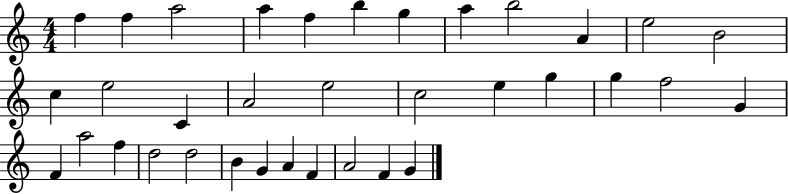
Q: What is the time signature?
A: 4/4